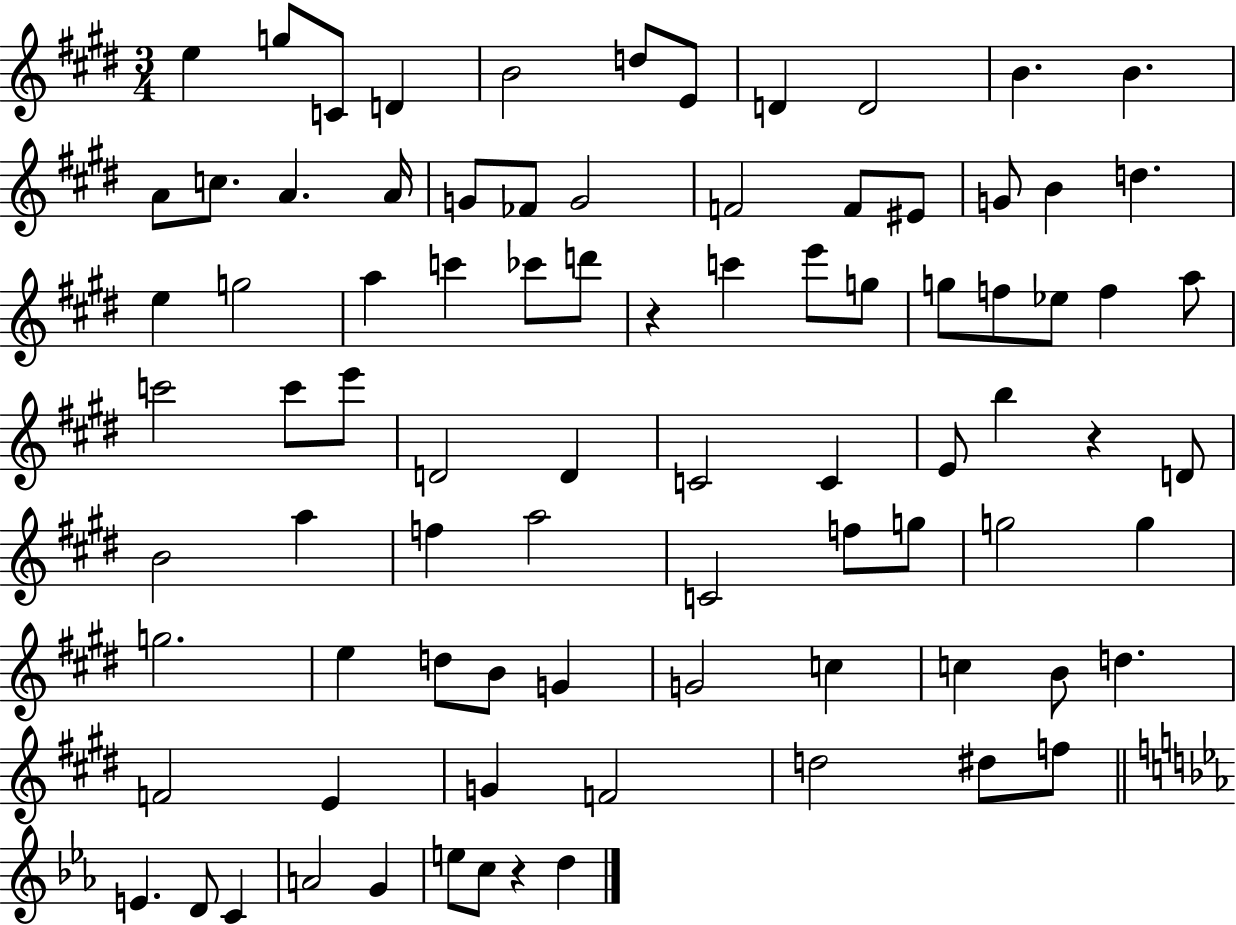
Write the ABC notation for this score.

X:1
T:
M:3/4
L:1/8
K:E
e2 =g =C =D2 | B4 =d E | =D2 =D4 | B3 B3 |
A =c3/2 A3 A/2 | =G _F =G4 | =F4 =F ^E | =G B2 =d3 |
e2 =g4 | a2 =c'2 _c' =d' | z2 =c'2 e' =g | =g =f _e =f2 a |
=c'4 =c' e' | =D4 =D2 | =C4 =C2 | E b2 z2 =D |
B4 a2 | =f2 a4 | =C4 =f =g | =g4 =g2 |
=g6 | e2 =d B =G2 | =G4 =c2 | =c2 B =d3 |
=F4 E2 | =G2 =F4 | =d4 ^d =f ||
K:Eb
=E3 D C2 | =A4 G2 | =e c z2 d2 |]